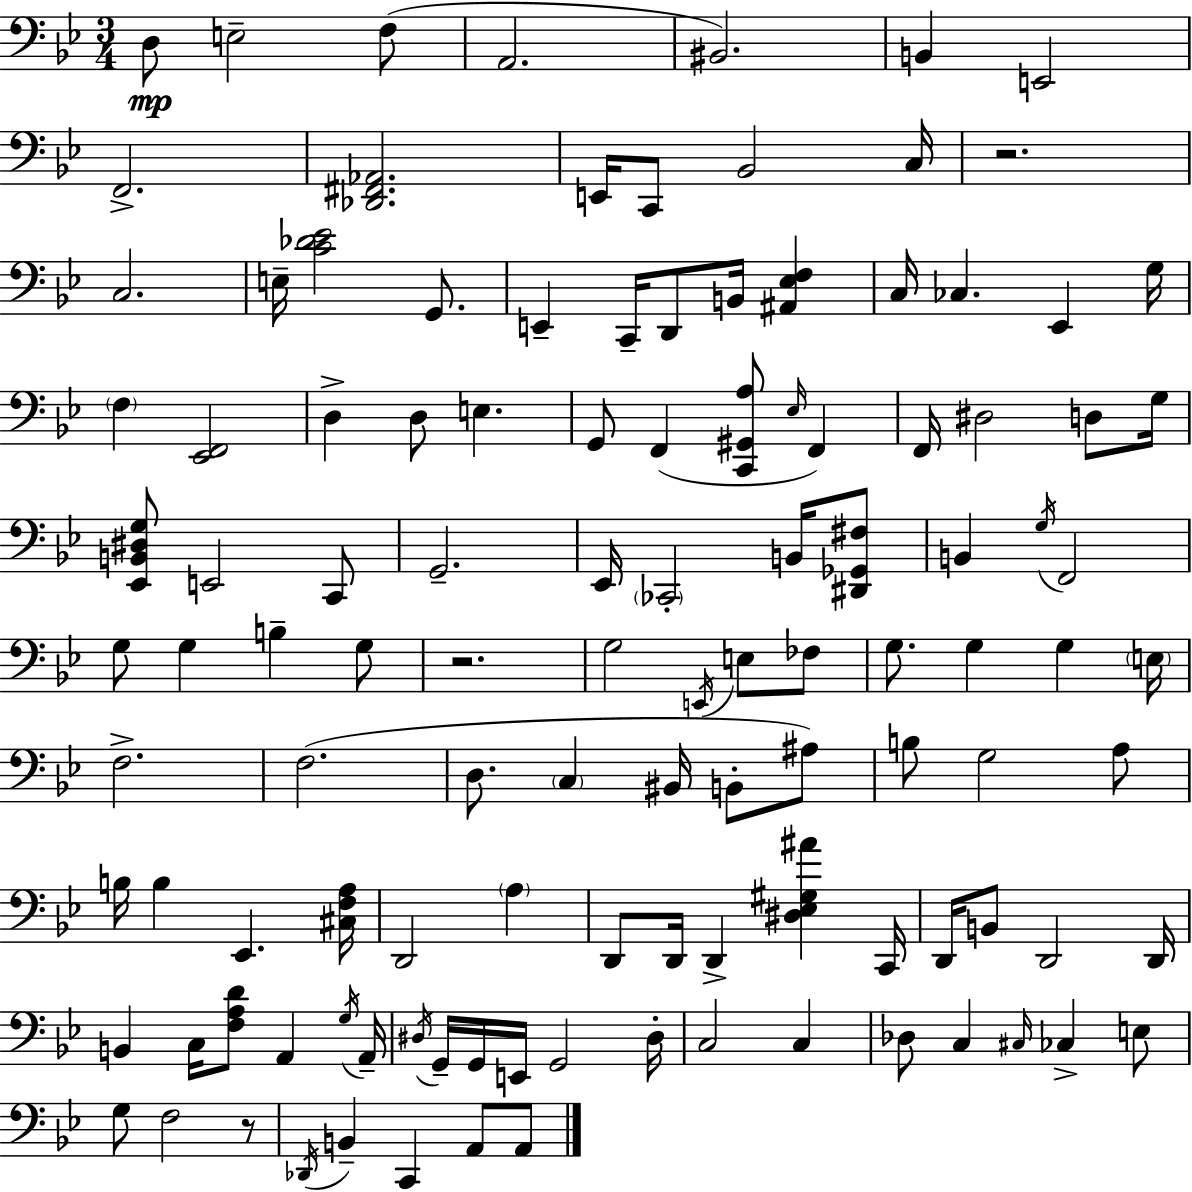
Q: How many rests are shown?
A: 3